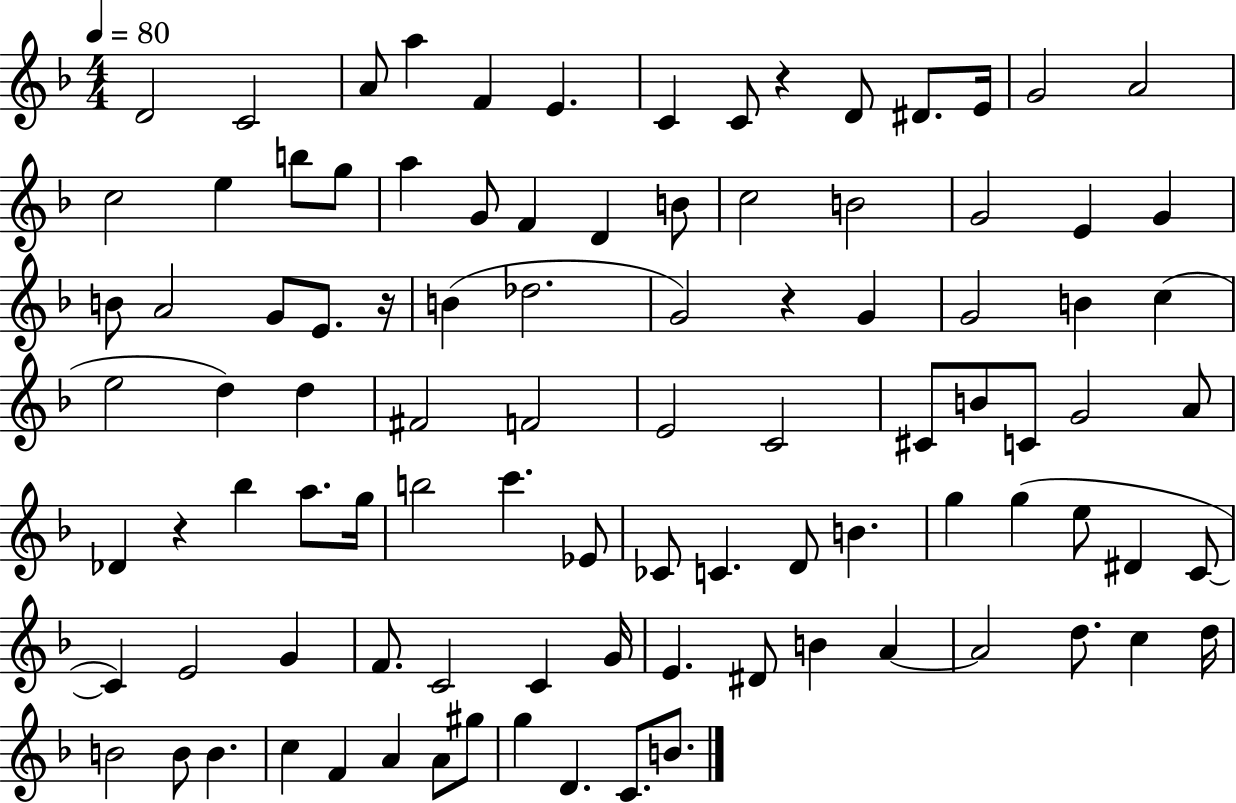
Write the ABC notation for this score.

X:1
T:
M:4/4
L:1/8
Q:1/4=80
K:F
D4 C4 | A a2 F2 E3 | C2 C z2 D ^D3/2 E/2 | G4 A4 |
c4 e2 =b g | a2 G F2 D2 =B | c4 =B4 | G4 E2 G2 |
=B A4 G E3/2 z/2 | (=B2 _d6 | G4) z2 G2 | G4 =B2 (c2 |
e4 d2) d2 | ^F4 =F4 | E4 C4 | ^C =B =C G4 A |
_D2 z2 b2 a3/2 g/2 | =b4 c'3 _E | _C =C3 D =B3 | g2 (g2 e ^D2 C- |
C2) E4 G2 | F3/2 C4 C2 G/2 | E3 ^D =B2 A2- | A4 d3/2 c2 d/2 |
=B4 =B =B3 | c2 F2 A2 A ^g | g2 D3 C3/2 =B3/2 |]